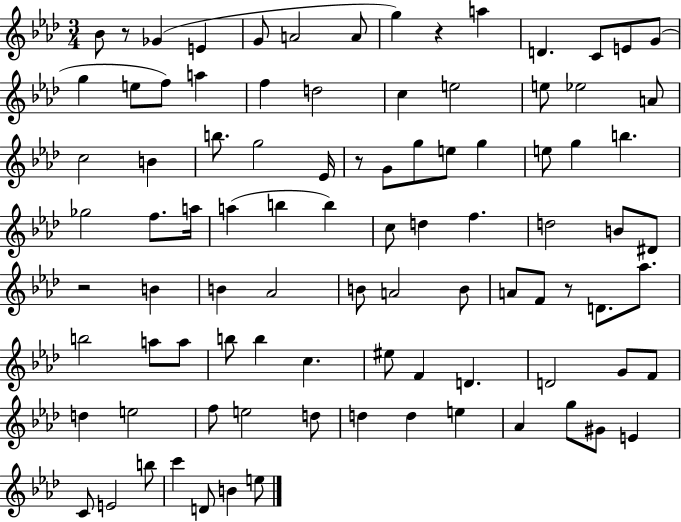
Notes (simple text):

Bb4/e R/e Gb4/q E4/q G4/e A4/h A4/e G5/q R/q A5/q D4/q. C4/e E4/e G4/e G5/q E5/e F5/e A5/q F5/q D5/h C5/q E5/h E5/e Eb5/h A4/e C5/h B4/q B5/e. G5/h Eb4/s R/e G4/e G5/e E5/e G5/q E5/e G5/q B5/q. Gb5/h F5/e. A5/s A5/q B5/q B5/q C5/e D5/q F5/q. D5/h B4/e D#4/e R/h B4/q B4/q Ab4/h B4/e A4/h B4/e A4/e F4/e R/e D4/e. Ab5/e. B5/h A5/e A5/e B5/e B5/q C5/q. E#5/e F4/q D4/q. D4/h G4/e F4/e D5/q E5/h F5/e E5/h D5/e D5/q D5/q E5/q Ab4/q G5/e G#4/e E4/q C4/e E4/h B5/e C6/q D4/e B4/q E5/e